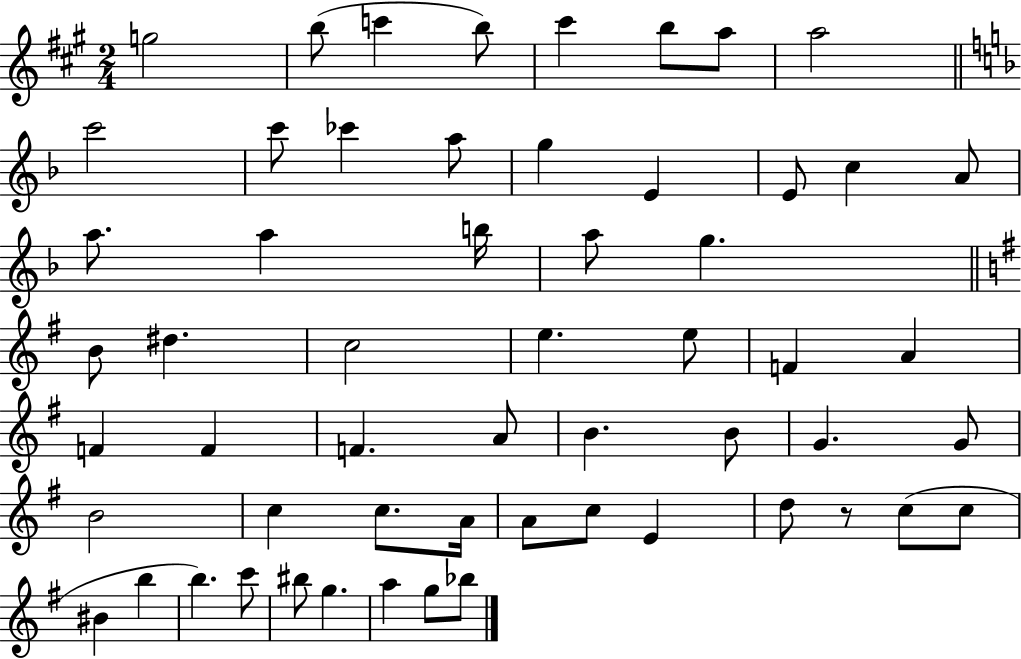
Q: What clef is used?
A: treble